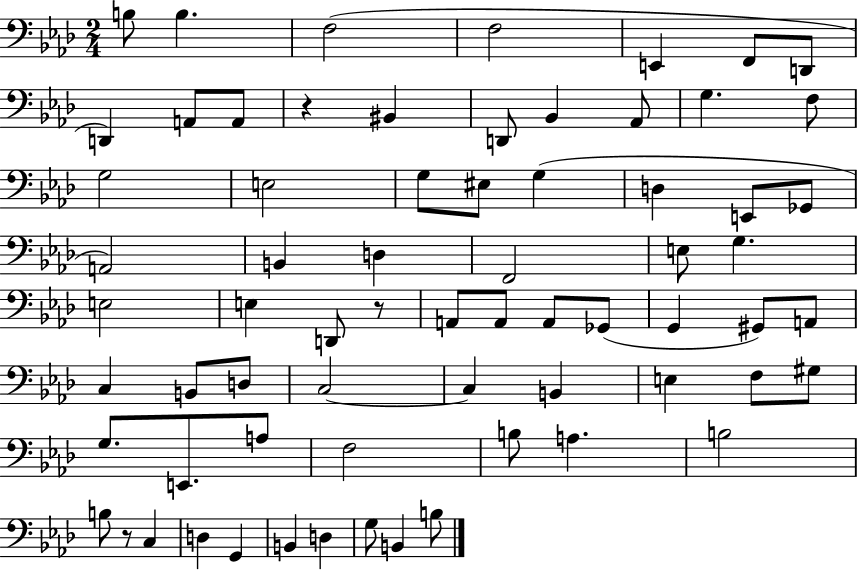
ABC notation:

X:1
T:
M:2/4
L:1/8
K:Ab clef=bass
=B, =B,3 | (F,4 | F,4 | =E,,2 F,, =D,, |
=D,,2) =A,, =A,, | z2 ^B,,2 | =D,, B,,2 A,, | G,3 F, |
G,4 | =E,4 | G, ^E, (G,2 | =D,2 =E,, _G,, |
=A,,4) | =B,,2 =D,2 | F,,4 | =E, G,3 |
=E,4 | =E,2 =D,, z | =A,, =A,, =A,, (_G,, | G,,2 ^G,,) =A,, |
C,2 =B,, =D, | C,4- | C,2 =B,,2 | =E,2 F, ^G, |
G,3/2 =E,,3/2 =A, | F,4 | =B, =A,3 | =B,4 |
=B, z C,2 | =D,2 G,,2 | =B,,2 =D,2 | G, =B,,2 =B, |]